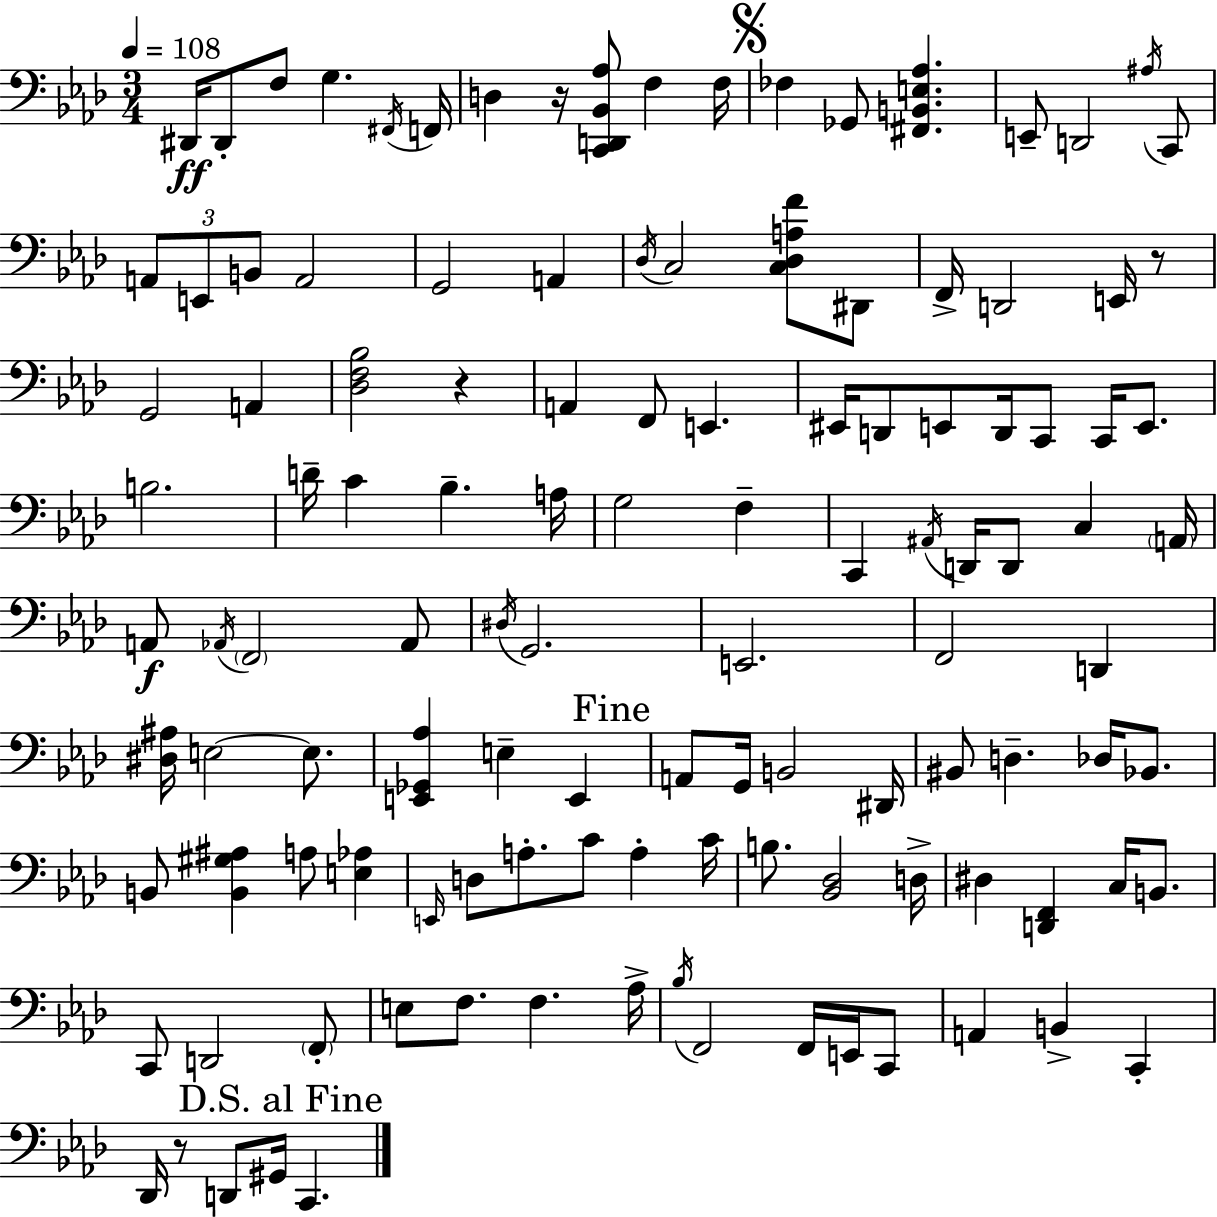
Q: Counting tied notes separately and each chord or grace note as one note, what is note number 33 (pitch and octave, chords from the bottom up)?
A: [Db3,F3,Bb3]